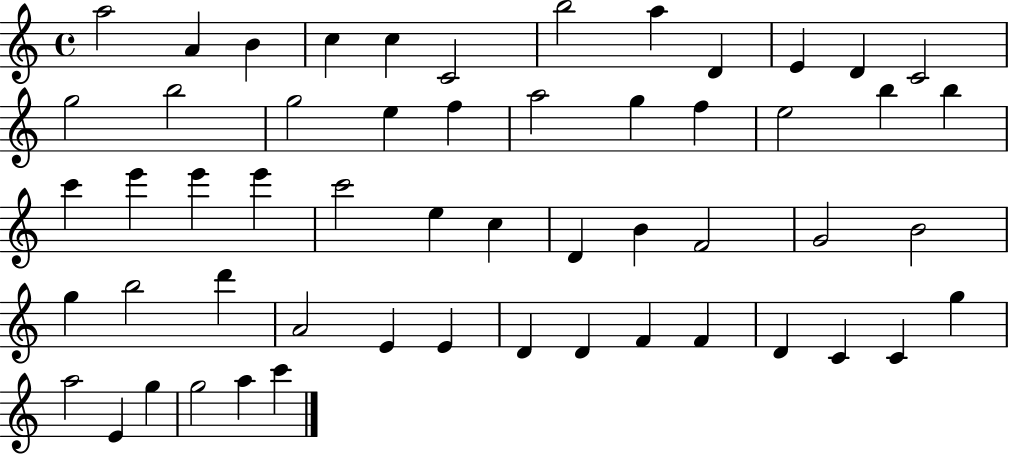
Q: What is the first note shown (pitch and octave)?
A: A5